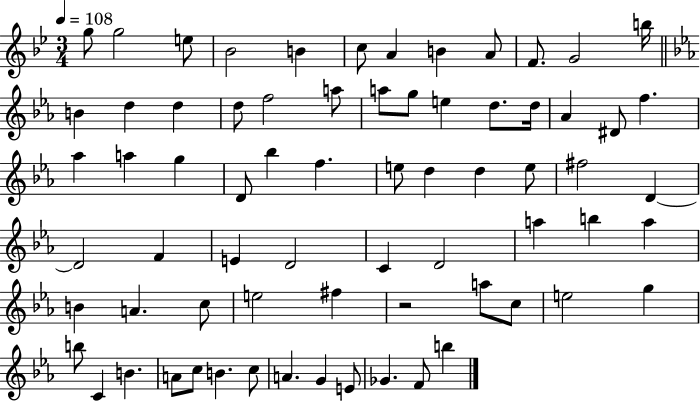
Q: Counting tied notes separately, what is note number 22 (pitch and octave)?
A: D5